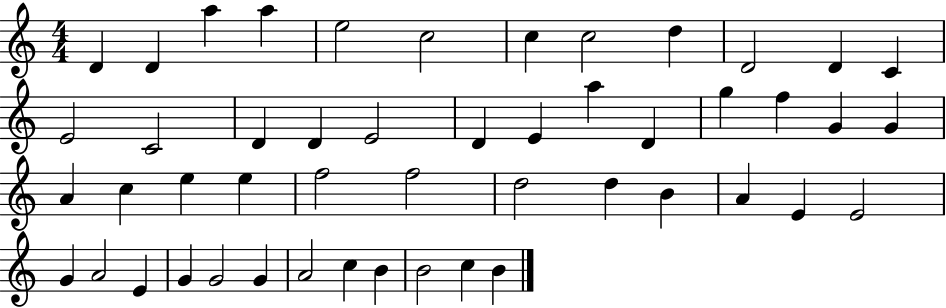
D4/q D4/q A5/q A5/q E5/h C5/h C5/q C5/h D5/q D4/h D4/q C4/q E4/h C4/h D4/q D4/q E4/h D4/q E4/q A5/q D4/q G5/q F5/q G4/q G4/q A4/q C5/q E5/q E5/q F5/h F5/h D5/h D5/q B4/q A4/q E4/q E4/h G4/q A4/h E4/q G4/q G4/h G4/q A4/h C5/q B4/q B4/h C5/q B4/q